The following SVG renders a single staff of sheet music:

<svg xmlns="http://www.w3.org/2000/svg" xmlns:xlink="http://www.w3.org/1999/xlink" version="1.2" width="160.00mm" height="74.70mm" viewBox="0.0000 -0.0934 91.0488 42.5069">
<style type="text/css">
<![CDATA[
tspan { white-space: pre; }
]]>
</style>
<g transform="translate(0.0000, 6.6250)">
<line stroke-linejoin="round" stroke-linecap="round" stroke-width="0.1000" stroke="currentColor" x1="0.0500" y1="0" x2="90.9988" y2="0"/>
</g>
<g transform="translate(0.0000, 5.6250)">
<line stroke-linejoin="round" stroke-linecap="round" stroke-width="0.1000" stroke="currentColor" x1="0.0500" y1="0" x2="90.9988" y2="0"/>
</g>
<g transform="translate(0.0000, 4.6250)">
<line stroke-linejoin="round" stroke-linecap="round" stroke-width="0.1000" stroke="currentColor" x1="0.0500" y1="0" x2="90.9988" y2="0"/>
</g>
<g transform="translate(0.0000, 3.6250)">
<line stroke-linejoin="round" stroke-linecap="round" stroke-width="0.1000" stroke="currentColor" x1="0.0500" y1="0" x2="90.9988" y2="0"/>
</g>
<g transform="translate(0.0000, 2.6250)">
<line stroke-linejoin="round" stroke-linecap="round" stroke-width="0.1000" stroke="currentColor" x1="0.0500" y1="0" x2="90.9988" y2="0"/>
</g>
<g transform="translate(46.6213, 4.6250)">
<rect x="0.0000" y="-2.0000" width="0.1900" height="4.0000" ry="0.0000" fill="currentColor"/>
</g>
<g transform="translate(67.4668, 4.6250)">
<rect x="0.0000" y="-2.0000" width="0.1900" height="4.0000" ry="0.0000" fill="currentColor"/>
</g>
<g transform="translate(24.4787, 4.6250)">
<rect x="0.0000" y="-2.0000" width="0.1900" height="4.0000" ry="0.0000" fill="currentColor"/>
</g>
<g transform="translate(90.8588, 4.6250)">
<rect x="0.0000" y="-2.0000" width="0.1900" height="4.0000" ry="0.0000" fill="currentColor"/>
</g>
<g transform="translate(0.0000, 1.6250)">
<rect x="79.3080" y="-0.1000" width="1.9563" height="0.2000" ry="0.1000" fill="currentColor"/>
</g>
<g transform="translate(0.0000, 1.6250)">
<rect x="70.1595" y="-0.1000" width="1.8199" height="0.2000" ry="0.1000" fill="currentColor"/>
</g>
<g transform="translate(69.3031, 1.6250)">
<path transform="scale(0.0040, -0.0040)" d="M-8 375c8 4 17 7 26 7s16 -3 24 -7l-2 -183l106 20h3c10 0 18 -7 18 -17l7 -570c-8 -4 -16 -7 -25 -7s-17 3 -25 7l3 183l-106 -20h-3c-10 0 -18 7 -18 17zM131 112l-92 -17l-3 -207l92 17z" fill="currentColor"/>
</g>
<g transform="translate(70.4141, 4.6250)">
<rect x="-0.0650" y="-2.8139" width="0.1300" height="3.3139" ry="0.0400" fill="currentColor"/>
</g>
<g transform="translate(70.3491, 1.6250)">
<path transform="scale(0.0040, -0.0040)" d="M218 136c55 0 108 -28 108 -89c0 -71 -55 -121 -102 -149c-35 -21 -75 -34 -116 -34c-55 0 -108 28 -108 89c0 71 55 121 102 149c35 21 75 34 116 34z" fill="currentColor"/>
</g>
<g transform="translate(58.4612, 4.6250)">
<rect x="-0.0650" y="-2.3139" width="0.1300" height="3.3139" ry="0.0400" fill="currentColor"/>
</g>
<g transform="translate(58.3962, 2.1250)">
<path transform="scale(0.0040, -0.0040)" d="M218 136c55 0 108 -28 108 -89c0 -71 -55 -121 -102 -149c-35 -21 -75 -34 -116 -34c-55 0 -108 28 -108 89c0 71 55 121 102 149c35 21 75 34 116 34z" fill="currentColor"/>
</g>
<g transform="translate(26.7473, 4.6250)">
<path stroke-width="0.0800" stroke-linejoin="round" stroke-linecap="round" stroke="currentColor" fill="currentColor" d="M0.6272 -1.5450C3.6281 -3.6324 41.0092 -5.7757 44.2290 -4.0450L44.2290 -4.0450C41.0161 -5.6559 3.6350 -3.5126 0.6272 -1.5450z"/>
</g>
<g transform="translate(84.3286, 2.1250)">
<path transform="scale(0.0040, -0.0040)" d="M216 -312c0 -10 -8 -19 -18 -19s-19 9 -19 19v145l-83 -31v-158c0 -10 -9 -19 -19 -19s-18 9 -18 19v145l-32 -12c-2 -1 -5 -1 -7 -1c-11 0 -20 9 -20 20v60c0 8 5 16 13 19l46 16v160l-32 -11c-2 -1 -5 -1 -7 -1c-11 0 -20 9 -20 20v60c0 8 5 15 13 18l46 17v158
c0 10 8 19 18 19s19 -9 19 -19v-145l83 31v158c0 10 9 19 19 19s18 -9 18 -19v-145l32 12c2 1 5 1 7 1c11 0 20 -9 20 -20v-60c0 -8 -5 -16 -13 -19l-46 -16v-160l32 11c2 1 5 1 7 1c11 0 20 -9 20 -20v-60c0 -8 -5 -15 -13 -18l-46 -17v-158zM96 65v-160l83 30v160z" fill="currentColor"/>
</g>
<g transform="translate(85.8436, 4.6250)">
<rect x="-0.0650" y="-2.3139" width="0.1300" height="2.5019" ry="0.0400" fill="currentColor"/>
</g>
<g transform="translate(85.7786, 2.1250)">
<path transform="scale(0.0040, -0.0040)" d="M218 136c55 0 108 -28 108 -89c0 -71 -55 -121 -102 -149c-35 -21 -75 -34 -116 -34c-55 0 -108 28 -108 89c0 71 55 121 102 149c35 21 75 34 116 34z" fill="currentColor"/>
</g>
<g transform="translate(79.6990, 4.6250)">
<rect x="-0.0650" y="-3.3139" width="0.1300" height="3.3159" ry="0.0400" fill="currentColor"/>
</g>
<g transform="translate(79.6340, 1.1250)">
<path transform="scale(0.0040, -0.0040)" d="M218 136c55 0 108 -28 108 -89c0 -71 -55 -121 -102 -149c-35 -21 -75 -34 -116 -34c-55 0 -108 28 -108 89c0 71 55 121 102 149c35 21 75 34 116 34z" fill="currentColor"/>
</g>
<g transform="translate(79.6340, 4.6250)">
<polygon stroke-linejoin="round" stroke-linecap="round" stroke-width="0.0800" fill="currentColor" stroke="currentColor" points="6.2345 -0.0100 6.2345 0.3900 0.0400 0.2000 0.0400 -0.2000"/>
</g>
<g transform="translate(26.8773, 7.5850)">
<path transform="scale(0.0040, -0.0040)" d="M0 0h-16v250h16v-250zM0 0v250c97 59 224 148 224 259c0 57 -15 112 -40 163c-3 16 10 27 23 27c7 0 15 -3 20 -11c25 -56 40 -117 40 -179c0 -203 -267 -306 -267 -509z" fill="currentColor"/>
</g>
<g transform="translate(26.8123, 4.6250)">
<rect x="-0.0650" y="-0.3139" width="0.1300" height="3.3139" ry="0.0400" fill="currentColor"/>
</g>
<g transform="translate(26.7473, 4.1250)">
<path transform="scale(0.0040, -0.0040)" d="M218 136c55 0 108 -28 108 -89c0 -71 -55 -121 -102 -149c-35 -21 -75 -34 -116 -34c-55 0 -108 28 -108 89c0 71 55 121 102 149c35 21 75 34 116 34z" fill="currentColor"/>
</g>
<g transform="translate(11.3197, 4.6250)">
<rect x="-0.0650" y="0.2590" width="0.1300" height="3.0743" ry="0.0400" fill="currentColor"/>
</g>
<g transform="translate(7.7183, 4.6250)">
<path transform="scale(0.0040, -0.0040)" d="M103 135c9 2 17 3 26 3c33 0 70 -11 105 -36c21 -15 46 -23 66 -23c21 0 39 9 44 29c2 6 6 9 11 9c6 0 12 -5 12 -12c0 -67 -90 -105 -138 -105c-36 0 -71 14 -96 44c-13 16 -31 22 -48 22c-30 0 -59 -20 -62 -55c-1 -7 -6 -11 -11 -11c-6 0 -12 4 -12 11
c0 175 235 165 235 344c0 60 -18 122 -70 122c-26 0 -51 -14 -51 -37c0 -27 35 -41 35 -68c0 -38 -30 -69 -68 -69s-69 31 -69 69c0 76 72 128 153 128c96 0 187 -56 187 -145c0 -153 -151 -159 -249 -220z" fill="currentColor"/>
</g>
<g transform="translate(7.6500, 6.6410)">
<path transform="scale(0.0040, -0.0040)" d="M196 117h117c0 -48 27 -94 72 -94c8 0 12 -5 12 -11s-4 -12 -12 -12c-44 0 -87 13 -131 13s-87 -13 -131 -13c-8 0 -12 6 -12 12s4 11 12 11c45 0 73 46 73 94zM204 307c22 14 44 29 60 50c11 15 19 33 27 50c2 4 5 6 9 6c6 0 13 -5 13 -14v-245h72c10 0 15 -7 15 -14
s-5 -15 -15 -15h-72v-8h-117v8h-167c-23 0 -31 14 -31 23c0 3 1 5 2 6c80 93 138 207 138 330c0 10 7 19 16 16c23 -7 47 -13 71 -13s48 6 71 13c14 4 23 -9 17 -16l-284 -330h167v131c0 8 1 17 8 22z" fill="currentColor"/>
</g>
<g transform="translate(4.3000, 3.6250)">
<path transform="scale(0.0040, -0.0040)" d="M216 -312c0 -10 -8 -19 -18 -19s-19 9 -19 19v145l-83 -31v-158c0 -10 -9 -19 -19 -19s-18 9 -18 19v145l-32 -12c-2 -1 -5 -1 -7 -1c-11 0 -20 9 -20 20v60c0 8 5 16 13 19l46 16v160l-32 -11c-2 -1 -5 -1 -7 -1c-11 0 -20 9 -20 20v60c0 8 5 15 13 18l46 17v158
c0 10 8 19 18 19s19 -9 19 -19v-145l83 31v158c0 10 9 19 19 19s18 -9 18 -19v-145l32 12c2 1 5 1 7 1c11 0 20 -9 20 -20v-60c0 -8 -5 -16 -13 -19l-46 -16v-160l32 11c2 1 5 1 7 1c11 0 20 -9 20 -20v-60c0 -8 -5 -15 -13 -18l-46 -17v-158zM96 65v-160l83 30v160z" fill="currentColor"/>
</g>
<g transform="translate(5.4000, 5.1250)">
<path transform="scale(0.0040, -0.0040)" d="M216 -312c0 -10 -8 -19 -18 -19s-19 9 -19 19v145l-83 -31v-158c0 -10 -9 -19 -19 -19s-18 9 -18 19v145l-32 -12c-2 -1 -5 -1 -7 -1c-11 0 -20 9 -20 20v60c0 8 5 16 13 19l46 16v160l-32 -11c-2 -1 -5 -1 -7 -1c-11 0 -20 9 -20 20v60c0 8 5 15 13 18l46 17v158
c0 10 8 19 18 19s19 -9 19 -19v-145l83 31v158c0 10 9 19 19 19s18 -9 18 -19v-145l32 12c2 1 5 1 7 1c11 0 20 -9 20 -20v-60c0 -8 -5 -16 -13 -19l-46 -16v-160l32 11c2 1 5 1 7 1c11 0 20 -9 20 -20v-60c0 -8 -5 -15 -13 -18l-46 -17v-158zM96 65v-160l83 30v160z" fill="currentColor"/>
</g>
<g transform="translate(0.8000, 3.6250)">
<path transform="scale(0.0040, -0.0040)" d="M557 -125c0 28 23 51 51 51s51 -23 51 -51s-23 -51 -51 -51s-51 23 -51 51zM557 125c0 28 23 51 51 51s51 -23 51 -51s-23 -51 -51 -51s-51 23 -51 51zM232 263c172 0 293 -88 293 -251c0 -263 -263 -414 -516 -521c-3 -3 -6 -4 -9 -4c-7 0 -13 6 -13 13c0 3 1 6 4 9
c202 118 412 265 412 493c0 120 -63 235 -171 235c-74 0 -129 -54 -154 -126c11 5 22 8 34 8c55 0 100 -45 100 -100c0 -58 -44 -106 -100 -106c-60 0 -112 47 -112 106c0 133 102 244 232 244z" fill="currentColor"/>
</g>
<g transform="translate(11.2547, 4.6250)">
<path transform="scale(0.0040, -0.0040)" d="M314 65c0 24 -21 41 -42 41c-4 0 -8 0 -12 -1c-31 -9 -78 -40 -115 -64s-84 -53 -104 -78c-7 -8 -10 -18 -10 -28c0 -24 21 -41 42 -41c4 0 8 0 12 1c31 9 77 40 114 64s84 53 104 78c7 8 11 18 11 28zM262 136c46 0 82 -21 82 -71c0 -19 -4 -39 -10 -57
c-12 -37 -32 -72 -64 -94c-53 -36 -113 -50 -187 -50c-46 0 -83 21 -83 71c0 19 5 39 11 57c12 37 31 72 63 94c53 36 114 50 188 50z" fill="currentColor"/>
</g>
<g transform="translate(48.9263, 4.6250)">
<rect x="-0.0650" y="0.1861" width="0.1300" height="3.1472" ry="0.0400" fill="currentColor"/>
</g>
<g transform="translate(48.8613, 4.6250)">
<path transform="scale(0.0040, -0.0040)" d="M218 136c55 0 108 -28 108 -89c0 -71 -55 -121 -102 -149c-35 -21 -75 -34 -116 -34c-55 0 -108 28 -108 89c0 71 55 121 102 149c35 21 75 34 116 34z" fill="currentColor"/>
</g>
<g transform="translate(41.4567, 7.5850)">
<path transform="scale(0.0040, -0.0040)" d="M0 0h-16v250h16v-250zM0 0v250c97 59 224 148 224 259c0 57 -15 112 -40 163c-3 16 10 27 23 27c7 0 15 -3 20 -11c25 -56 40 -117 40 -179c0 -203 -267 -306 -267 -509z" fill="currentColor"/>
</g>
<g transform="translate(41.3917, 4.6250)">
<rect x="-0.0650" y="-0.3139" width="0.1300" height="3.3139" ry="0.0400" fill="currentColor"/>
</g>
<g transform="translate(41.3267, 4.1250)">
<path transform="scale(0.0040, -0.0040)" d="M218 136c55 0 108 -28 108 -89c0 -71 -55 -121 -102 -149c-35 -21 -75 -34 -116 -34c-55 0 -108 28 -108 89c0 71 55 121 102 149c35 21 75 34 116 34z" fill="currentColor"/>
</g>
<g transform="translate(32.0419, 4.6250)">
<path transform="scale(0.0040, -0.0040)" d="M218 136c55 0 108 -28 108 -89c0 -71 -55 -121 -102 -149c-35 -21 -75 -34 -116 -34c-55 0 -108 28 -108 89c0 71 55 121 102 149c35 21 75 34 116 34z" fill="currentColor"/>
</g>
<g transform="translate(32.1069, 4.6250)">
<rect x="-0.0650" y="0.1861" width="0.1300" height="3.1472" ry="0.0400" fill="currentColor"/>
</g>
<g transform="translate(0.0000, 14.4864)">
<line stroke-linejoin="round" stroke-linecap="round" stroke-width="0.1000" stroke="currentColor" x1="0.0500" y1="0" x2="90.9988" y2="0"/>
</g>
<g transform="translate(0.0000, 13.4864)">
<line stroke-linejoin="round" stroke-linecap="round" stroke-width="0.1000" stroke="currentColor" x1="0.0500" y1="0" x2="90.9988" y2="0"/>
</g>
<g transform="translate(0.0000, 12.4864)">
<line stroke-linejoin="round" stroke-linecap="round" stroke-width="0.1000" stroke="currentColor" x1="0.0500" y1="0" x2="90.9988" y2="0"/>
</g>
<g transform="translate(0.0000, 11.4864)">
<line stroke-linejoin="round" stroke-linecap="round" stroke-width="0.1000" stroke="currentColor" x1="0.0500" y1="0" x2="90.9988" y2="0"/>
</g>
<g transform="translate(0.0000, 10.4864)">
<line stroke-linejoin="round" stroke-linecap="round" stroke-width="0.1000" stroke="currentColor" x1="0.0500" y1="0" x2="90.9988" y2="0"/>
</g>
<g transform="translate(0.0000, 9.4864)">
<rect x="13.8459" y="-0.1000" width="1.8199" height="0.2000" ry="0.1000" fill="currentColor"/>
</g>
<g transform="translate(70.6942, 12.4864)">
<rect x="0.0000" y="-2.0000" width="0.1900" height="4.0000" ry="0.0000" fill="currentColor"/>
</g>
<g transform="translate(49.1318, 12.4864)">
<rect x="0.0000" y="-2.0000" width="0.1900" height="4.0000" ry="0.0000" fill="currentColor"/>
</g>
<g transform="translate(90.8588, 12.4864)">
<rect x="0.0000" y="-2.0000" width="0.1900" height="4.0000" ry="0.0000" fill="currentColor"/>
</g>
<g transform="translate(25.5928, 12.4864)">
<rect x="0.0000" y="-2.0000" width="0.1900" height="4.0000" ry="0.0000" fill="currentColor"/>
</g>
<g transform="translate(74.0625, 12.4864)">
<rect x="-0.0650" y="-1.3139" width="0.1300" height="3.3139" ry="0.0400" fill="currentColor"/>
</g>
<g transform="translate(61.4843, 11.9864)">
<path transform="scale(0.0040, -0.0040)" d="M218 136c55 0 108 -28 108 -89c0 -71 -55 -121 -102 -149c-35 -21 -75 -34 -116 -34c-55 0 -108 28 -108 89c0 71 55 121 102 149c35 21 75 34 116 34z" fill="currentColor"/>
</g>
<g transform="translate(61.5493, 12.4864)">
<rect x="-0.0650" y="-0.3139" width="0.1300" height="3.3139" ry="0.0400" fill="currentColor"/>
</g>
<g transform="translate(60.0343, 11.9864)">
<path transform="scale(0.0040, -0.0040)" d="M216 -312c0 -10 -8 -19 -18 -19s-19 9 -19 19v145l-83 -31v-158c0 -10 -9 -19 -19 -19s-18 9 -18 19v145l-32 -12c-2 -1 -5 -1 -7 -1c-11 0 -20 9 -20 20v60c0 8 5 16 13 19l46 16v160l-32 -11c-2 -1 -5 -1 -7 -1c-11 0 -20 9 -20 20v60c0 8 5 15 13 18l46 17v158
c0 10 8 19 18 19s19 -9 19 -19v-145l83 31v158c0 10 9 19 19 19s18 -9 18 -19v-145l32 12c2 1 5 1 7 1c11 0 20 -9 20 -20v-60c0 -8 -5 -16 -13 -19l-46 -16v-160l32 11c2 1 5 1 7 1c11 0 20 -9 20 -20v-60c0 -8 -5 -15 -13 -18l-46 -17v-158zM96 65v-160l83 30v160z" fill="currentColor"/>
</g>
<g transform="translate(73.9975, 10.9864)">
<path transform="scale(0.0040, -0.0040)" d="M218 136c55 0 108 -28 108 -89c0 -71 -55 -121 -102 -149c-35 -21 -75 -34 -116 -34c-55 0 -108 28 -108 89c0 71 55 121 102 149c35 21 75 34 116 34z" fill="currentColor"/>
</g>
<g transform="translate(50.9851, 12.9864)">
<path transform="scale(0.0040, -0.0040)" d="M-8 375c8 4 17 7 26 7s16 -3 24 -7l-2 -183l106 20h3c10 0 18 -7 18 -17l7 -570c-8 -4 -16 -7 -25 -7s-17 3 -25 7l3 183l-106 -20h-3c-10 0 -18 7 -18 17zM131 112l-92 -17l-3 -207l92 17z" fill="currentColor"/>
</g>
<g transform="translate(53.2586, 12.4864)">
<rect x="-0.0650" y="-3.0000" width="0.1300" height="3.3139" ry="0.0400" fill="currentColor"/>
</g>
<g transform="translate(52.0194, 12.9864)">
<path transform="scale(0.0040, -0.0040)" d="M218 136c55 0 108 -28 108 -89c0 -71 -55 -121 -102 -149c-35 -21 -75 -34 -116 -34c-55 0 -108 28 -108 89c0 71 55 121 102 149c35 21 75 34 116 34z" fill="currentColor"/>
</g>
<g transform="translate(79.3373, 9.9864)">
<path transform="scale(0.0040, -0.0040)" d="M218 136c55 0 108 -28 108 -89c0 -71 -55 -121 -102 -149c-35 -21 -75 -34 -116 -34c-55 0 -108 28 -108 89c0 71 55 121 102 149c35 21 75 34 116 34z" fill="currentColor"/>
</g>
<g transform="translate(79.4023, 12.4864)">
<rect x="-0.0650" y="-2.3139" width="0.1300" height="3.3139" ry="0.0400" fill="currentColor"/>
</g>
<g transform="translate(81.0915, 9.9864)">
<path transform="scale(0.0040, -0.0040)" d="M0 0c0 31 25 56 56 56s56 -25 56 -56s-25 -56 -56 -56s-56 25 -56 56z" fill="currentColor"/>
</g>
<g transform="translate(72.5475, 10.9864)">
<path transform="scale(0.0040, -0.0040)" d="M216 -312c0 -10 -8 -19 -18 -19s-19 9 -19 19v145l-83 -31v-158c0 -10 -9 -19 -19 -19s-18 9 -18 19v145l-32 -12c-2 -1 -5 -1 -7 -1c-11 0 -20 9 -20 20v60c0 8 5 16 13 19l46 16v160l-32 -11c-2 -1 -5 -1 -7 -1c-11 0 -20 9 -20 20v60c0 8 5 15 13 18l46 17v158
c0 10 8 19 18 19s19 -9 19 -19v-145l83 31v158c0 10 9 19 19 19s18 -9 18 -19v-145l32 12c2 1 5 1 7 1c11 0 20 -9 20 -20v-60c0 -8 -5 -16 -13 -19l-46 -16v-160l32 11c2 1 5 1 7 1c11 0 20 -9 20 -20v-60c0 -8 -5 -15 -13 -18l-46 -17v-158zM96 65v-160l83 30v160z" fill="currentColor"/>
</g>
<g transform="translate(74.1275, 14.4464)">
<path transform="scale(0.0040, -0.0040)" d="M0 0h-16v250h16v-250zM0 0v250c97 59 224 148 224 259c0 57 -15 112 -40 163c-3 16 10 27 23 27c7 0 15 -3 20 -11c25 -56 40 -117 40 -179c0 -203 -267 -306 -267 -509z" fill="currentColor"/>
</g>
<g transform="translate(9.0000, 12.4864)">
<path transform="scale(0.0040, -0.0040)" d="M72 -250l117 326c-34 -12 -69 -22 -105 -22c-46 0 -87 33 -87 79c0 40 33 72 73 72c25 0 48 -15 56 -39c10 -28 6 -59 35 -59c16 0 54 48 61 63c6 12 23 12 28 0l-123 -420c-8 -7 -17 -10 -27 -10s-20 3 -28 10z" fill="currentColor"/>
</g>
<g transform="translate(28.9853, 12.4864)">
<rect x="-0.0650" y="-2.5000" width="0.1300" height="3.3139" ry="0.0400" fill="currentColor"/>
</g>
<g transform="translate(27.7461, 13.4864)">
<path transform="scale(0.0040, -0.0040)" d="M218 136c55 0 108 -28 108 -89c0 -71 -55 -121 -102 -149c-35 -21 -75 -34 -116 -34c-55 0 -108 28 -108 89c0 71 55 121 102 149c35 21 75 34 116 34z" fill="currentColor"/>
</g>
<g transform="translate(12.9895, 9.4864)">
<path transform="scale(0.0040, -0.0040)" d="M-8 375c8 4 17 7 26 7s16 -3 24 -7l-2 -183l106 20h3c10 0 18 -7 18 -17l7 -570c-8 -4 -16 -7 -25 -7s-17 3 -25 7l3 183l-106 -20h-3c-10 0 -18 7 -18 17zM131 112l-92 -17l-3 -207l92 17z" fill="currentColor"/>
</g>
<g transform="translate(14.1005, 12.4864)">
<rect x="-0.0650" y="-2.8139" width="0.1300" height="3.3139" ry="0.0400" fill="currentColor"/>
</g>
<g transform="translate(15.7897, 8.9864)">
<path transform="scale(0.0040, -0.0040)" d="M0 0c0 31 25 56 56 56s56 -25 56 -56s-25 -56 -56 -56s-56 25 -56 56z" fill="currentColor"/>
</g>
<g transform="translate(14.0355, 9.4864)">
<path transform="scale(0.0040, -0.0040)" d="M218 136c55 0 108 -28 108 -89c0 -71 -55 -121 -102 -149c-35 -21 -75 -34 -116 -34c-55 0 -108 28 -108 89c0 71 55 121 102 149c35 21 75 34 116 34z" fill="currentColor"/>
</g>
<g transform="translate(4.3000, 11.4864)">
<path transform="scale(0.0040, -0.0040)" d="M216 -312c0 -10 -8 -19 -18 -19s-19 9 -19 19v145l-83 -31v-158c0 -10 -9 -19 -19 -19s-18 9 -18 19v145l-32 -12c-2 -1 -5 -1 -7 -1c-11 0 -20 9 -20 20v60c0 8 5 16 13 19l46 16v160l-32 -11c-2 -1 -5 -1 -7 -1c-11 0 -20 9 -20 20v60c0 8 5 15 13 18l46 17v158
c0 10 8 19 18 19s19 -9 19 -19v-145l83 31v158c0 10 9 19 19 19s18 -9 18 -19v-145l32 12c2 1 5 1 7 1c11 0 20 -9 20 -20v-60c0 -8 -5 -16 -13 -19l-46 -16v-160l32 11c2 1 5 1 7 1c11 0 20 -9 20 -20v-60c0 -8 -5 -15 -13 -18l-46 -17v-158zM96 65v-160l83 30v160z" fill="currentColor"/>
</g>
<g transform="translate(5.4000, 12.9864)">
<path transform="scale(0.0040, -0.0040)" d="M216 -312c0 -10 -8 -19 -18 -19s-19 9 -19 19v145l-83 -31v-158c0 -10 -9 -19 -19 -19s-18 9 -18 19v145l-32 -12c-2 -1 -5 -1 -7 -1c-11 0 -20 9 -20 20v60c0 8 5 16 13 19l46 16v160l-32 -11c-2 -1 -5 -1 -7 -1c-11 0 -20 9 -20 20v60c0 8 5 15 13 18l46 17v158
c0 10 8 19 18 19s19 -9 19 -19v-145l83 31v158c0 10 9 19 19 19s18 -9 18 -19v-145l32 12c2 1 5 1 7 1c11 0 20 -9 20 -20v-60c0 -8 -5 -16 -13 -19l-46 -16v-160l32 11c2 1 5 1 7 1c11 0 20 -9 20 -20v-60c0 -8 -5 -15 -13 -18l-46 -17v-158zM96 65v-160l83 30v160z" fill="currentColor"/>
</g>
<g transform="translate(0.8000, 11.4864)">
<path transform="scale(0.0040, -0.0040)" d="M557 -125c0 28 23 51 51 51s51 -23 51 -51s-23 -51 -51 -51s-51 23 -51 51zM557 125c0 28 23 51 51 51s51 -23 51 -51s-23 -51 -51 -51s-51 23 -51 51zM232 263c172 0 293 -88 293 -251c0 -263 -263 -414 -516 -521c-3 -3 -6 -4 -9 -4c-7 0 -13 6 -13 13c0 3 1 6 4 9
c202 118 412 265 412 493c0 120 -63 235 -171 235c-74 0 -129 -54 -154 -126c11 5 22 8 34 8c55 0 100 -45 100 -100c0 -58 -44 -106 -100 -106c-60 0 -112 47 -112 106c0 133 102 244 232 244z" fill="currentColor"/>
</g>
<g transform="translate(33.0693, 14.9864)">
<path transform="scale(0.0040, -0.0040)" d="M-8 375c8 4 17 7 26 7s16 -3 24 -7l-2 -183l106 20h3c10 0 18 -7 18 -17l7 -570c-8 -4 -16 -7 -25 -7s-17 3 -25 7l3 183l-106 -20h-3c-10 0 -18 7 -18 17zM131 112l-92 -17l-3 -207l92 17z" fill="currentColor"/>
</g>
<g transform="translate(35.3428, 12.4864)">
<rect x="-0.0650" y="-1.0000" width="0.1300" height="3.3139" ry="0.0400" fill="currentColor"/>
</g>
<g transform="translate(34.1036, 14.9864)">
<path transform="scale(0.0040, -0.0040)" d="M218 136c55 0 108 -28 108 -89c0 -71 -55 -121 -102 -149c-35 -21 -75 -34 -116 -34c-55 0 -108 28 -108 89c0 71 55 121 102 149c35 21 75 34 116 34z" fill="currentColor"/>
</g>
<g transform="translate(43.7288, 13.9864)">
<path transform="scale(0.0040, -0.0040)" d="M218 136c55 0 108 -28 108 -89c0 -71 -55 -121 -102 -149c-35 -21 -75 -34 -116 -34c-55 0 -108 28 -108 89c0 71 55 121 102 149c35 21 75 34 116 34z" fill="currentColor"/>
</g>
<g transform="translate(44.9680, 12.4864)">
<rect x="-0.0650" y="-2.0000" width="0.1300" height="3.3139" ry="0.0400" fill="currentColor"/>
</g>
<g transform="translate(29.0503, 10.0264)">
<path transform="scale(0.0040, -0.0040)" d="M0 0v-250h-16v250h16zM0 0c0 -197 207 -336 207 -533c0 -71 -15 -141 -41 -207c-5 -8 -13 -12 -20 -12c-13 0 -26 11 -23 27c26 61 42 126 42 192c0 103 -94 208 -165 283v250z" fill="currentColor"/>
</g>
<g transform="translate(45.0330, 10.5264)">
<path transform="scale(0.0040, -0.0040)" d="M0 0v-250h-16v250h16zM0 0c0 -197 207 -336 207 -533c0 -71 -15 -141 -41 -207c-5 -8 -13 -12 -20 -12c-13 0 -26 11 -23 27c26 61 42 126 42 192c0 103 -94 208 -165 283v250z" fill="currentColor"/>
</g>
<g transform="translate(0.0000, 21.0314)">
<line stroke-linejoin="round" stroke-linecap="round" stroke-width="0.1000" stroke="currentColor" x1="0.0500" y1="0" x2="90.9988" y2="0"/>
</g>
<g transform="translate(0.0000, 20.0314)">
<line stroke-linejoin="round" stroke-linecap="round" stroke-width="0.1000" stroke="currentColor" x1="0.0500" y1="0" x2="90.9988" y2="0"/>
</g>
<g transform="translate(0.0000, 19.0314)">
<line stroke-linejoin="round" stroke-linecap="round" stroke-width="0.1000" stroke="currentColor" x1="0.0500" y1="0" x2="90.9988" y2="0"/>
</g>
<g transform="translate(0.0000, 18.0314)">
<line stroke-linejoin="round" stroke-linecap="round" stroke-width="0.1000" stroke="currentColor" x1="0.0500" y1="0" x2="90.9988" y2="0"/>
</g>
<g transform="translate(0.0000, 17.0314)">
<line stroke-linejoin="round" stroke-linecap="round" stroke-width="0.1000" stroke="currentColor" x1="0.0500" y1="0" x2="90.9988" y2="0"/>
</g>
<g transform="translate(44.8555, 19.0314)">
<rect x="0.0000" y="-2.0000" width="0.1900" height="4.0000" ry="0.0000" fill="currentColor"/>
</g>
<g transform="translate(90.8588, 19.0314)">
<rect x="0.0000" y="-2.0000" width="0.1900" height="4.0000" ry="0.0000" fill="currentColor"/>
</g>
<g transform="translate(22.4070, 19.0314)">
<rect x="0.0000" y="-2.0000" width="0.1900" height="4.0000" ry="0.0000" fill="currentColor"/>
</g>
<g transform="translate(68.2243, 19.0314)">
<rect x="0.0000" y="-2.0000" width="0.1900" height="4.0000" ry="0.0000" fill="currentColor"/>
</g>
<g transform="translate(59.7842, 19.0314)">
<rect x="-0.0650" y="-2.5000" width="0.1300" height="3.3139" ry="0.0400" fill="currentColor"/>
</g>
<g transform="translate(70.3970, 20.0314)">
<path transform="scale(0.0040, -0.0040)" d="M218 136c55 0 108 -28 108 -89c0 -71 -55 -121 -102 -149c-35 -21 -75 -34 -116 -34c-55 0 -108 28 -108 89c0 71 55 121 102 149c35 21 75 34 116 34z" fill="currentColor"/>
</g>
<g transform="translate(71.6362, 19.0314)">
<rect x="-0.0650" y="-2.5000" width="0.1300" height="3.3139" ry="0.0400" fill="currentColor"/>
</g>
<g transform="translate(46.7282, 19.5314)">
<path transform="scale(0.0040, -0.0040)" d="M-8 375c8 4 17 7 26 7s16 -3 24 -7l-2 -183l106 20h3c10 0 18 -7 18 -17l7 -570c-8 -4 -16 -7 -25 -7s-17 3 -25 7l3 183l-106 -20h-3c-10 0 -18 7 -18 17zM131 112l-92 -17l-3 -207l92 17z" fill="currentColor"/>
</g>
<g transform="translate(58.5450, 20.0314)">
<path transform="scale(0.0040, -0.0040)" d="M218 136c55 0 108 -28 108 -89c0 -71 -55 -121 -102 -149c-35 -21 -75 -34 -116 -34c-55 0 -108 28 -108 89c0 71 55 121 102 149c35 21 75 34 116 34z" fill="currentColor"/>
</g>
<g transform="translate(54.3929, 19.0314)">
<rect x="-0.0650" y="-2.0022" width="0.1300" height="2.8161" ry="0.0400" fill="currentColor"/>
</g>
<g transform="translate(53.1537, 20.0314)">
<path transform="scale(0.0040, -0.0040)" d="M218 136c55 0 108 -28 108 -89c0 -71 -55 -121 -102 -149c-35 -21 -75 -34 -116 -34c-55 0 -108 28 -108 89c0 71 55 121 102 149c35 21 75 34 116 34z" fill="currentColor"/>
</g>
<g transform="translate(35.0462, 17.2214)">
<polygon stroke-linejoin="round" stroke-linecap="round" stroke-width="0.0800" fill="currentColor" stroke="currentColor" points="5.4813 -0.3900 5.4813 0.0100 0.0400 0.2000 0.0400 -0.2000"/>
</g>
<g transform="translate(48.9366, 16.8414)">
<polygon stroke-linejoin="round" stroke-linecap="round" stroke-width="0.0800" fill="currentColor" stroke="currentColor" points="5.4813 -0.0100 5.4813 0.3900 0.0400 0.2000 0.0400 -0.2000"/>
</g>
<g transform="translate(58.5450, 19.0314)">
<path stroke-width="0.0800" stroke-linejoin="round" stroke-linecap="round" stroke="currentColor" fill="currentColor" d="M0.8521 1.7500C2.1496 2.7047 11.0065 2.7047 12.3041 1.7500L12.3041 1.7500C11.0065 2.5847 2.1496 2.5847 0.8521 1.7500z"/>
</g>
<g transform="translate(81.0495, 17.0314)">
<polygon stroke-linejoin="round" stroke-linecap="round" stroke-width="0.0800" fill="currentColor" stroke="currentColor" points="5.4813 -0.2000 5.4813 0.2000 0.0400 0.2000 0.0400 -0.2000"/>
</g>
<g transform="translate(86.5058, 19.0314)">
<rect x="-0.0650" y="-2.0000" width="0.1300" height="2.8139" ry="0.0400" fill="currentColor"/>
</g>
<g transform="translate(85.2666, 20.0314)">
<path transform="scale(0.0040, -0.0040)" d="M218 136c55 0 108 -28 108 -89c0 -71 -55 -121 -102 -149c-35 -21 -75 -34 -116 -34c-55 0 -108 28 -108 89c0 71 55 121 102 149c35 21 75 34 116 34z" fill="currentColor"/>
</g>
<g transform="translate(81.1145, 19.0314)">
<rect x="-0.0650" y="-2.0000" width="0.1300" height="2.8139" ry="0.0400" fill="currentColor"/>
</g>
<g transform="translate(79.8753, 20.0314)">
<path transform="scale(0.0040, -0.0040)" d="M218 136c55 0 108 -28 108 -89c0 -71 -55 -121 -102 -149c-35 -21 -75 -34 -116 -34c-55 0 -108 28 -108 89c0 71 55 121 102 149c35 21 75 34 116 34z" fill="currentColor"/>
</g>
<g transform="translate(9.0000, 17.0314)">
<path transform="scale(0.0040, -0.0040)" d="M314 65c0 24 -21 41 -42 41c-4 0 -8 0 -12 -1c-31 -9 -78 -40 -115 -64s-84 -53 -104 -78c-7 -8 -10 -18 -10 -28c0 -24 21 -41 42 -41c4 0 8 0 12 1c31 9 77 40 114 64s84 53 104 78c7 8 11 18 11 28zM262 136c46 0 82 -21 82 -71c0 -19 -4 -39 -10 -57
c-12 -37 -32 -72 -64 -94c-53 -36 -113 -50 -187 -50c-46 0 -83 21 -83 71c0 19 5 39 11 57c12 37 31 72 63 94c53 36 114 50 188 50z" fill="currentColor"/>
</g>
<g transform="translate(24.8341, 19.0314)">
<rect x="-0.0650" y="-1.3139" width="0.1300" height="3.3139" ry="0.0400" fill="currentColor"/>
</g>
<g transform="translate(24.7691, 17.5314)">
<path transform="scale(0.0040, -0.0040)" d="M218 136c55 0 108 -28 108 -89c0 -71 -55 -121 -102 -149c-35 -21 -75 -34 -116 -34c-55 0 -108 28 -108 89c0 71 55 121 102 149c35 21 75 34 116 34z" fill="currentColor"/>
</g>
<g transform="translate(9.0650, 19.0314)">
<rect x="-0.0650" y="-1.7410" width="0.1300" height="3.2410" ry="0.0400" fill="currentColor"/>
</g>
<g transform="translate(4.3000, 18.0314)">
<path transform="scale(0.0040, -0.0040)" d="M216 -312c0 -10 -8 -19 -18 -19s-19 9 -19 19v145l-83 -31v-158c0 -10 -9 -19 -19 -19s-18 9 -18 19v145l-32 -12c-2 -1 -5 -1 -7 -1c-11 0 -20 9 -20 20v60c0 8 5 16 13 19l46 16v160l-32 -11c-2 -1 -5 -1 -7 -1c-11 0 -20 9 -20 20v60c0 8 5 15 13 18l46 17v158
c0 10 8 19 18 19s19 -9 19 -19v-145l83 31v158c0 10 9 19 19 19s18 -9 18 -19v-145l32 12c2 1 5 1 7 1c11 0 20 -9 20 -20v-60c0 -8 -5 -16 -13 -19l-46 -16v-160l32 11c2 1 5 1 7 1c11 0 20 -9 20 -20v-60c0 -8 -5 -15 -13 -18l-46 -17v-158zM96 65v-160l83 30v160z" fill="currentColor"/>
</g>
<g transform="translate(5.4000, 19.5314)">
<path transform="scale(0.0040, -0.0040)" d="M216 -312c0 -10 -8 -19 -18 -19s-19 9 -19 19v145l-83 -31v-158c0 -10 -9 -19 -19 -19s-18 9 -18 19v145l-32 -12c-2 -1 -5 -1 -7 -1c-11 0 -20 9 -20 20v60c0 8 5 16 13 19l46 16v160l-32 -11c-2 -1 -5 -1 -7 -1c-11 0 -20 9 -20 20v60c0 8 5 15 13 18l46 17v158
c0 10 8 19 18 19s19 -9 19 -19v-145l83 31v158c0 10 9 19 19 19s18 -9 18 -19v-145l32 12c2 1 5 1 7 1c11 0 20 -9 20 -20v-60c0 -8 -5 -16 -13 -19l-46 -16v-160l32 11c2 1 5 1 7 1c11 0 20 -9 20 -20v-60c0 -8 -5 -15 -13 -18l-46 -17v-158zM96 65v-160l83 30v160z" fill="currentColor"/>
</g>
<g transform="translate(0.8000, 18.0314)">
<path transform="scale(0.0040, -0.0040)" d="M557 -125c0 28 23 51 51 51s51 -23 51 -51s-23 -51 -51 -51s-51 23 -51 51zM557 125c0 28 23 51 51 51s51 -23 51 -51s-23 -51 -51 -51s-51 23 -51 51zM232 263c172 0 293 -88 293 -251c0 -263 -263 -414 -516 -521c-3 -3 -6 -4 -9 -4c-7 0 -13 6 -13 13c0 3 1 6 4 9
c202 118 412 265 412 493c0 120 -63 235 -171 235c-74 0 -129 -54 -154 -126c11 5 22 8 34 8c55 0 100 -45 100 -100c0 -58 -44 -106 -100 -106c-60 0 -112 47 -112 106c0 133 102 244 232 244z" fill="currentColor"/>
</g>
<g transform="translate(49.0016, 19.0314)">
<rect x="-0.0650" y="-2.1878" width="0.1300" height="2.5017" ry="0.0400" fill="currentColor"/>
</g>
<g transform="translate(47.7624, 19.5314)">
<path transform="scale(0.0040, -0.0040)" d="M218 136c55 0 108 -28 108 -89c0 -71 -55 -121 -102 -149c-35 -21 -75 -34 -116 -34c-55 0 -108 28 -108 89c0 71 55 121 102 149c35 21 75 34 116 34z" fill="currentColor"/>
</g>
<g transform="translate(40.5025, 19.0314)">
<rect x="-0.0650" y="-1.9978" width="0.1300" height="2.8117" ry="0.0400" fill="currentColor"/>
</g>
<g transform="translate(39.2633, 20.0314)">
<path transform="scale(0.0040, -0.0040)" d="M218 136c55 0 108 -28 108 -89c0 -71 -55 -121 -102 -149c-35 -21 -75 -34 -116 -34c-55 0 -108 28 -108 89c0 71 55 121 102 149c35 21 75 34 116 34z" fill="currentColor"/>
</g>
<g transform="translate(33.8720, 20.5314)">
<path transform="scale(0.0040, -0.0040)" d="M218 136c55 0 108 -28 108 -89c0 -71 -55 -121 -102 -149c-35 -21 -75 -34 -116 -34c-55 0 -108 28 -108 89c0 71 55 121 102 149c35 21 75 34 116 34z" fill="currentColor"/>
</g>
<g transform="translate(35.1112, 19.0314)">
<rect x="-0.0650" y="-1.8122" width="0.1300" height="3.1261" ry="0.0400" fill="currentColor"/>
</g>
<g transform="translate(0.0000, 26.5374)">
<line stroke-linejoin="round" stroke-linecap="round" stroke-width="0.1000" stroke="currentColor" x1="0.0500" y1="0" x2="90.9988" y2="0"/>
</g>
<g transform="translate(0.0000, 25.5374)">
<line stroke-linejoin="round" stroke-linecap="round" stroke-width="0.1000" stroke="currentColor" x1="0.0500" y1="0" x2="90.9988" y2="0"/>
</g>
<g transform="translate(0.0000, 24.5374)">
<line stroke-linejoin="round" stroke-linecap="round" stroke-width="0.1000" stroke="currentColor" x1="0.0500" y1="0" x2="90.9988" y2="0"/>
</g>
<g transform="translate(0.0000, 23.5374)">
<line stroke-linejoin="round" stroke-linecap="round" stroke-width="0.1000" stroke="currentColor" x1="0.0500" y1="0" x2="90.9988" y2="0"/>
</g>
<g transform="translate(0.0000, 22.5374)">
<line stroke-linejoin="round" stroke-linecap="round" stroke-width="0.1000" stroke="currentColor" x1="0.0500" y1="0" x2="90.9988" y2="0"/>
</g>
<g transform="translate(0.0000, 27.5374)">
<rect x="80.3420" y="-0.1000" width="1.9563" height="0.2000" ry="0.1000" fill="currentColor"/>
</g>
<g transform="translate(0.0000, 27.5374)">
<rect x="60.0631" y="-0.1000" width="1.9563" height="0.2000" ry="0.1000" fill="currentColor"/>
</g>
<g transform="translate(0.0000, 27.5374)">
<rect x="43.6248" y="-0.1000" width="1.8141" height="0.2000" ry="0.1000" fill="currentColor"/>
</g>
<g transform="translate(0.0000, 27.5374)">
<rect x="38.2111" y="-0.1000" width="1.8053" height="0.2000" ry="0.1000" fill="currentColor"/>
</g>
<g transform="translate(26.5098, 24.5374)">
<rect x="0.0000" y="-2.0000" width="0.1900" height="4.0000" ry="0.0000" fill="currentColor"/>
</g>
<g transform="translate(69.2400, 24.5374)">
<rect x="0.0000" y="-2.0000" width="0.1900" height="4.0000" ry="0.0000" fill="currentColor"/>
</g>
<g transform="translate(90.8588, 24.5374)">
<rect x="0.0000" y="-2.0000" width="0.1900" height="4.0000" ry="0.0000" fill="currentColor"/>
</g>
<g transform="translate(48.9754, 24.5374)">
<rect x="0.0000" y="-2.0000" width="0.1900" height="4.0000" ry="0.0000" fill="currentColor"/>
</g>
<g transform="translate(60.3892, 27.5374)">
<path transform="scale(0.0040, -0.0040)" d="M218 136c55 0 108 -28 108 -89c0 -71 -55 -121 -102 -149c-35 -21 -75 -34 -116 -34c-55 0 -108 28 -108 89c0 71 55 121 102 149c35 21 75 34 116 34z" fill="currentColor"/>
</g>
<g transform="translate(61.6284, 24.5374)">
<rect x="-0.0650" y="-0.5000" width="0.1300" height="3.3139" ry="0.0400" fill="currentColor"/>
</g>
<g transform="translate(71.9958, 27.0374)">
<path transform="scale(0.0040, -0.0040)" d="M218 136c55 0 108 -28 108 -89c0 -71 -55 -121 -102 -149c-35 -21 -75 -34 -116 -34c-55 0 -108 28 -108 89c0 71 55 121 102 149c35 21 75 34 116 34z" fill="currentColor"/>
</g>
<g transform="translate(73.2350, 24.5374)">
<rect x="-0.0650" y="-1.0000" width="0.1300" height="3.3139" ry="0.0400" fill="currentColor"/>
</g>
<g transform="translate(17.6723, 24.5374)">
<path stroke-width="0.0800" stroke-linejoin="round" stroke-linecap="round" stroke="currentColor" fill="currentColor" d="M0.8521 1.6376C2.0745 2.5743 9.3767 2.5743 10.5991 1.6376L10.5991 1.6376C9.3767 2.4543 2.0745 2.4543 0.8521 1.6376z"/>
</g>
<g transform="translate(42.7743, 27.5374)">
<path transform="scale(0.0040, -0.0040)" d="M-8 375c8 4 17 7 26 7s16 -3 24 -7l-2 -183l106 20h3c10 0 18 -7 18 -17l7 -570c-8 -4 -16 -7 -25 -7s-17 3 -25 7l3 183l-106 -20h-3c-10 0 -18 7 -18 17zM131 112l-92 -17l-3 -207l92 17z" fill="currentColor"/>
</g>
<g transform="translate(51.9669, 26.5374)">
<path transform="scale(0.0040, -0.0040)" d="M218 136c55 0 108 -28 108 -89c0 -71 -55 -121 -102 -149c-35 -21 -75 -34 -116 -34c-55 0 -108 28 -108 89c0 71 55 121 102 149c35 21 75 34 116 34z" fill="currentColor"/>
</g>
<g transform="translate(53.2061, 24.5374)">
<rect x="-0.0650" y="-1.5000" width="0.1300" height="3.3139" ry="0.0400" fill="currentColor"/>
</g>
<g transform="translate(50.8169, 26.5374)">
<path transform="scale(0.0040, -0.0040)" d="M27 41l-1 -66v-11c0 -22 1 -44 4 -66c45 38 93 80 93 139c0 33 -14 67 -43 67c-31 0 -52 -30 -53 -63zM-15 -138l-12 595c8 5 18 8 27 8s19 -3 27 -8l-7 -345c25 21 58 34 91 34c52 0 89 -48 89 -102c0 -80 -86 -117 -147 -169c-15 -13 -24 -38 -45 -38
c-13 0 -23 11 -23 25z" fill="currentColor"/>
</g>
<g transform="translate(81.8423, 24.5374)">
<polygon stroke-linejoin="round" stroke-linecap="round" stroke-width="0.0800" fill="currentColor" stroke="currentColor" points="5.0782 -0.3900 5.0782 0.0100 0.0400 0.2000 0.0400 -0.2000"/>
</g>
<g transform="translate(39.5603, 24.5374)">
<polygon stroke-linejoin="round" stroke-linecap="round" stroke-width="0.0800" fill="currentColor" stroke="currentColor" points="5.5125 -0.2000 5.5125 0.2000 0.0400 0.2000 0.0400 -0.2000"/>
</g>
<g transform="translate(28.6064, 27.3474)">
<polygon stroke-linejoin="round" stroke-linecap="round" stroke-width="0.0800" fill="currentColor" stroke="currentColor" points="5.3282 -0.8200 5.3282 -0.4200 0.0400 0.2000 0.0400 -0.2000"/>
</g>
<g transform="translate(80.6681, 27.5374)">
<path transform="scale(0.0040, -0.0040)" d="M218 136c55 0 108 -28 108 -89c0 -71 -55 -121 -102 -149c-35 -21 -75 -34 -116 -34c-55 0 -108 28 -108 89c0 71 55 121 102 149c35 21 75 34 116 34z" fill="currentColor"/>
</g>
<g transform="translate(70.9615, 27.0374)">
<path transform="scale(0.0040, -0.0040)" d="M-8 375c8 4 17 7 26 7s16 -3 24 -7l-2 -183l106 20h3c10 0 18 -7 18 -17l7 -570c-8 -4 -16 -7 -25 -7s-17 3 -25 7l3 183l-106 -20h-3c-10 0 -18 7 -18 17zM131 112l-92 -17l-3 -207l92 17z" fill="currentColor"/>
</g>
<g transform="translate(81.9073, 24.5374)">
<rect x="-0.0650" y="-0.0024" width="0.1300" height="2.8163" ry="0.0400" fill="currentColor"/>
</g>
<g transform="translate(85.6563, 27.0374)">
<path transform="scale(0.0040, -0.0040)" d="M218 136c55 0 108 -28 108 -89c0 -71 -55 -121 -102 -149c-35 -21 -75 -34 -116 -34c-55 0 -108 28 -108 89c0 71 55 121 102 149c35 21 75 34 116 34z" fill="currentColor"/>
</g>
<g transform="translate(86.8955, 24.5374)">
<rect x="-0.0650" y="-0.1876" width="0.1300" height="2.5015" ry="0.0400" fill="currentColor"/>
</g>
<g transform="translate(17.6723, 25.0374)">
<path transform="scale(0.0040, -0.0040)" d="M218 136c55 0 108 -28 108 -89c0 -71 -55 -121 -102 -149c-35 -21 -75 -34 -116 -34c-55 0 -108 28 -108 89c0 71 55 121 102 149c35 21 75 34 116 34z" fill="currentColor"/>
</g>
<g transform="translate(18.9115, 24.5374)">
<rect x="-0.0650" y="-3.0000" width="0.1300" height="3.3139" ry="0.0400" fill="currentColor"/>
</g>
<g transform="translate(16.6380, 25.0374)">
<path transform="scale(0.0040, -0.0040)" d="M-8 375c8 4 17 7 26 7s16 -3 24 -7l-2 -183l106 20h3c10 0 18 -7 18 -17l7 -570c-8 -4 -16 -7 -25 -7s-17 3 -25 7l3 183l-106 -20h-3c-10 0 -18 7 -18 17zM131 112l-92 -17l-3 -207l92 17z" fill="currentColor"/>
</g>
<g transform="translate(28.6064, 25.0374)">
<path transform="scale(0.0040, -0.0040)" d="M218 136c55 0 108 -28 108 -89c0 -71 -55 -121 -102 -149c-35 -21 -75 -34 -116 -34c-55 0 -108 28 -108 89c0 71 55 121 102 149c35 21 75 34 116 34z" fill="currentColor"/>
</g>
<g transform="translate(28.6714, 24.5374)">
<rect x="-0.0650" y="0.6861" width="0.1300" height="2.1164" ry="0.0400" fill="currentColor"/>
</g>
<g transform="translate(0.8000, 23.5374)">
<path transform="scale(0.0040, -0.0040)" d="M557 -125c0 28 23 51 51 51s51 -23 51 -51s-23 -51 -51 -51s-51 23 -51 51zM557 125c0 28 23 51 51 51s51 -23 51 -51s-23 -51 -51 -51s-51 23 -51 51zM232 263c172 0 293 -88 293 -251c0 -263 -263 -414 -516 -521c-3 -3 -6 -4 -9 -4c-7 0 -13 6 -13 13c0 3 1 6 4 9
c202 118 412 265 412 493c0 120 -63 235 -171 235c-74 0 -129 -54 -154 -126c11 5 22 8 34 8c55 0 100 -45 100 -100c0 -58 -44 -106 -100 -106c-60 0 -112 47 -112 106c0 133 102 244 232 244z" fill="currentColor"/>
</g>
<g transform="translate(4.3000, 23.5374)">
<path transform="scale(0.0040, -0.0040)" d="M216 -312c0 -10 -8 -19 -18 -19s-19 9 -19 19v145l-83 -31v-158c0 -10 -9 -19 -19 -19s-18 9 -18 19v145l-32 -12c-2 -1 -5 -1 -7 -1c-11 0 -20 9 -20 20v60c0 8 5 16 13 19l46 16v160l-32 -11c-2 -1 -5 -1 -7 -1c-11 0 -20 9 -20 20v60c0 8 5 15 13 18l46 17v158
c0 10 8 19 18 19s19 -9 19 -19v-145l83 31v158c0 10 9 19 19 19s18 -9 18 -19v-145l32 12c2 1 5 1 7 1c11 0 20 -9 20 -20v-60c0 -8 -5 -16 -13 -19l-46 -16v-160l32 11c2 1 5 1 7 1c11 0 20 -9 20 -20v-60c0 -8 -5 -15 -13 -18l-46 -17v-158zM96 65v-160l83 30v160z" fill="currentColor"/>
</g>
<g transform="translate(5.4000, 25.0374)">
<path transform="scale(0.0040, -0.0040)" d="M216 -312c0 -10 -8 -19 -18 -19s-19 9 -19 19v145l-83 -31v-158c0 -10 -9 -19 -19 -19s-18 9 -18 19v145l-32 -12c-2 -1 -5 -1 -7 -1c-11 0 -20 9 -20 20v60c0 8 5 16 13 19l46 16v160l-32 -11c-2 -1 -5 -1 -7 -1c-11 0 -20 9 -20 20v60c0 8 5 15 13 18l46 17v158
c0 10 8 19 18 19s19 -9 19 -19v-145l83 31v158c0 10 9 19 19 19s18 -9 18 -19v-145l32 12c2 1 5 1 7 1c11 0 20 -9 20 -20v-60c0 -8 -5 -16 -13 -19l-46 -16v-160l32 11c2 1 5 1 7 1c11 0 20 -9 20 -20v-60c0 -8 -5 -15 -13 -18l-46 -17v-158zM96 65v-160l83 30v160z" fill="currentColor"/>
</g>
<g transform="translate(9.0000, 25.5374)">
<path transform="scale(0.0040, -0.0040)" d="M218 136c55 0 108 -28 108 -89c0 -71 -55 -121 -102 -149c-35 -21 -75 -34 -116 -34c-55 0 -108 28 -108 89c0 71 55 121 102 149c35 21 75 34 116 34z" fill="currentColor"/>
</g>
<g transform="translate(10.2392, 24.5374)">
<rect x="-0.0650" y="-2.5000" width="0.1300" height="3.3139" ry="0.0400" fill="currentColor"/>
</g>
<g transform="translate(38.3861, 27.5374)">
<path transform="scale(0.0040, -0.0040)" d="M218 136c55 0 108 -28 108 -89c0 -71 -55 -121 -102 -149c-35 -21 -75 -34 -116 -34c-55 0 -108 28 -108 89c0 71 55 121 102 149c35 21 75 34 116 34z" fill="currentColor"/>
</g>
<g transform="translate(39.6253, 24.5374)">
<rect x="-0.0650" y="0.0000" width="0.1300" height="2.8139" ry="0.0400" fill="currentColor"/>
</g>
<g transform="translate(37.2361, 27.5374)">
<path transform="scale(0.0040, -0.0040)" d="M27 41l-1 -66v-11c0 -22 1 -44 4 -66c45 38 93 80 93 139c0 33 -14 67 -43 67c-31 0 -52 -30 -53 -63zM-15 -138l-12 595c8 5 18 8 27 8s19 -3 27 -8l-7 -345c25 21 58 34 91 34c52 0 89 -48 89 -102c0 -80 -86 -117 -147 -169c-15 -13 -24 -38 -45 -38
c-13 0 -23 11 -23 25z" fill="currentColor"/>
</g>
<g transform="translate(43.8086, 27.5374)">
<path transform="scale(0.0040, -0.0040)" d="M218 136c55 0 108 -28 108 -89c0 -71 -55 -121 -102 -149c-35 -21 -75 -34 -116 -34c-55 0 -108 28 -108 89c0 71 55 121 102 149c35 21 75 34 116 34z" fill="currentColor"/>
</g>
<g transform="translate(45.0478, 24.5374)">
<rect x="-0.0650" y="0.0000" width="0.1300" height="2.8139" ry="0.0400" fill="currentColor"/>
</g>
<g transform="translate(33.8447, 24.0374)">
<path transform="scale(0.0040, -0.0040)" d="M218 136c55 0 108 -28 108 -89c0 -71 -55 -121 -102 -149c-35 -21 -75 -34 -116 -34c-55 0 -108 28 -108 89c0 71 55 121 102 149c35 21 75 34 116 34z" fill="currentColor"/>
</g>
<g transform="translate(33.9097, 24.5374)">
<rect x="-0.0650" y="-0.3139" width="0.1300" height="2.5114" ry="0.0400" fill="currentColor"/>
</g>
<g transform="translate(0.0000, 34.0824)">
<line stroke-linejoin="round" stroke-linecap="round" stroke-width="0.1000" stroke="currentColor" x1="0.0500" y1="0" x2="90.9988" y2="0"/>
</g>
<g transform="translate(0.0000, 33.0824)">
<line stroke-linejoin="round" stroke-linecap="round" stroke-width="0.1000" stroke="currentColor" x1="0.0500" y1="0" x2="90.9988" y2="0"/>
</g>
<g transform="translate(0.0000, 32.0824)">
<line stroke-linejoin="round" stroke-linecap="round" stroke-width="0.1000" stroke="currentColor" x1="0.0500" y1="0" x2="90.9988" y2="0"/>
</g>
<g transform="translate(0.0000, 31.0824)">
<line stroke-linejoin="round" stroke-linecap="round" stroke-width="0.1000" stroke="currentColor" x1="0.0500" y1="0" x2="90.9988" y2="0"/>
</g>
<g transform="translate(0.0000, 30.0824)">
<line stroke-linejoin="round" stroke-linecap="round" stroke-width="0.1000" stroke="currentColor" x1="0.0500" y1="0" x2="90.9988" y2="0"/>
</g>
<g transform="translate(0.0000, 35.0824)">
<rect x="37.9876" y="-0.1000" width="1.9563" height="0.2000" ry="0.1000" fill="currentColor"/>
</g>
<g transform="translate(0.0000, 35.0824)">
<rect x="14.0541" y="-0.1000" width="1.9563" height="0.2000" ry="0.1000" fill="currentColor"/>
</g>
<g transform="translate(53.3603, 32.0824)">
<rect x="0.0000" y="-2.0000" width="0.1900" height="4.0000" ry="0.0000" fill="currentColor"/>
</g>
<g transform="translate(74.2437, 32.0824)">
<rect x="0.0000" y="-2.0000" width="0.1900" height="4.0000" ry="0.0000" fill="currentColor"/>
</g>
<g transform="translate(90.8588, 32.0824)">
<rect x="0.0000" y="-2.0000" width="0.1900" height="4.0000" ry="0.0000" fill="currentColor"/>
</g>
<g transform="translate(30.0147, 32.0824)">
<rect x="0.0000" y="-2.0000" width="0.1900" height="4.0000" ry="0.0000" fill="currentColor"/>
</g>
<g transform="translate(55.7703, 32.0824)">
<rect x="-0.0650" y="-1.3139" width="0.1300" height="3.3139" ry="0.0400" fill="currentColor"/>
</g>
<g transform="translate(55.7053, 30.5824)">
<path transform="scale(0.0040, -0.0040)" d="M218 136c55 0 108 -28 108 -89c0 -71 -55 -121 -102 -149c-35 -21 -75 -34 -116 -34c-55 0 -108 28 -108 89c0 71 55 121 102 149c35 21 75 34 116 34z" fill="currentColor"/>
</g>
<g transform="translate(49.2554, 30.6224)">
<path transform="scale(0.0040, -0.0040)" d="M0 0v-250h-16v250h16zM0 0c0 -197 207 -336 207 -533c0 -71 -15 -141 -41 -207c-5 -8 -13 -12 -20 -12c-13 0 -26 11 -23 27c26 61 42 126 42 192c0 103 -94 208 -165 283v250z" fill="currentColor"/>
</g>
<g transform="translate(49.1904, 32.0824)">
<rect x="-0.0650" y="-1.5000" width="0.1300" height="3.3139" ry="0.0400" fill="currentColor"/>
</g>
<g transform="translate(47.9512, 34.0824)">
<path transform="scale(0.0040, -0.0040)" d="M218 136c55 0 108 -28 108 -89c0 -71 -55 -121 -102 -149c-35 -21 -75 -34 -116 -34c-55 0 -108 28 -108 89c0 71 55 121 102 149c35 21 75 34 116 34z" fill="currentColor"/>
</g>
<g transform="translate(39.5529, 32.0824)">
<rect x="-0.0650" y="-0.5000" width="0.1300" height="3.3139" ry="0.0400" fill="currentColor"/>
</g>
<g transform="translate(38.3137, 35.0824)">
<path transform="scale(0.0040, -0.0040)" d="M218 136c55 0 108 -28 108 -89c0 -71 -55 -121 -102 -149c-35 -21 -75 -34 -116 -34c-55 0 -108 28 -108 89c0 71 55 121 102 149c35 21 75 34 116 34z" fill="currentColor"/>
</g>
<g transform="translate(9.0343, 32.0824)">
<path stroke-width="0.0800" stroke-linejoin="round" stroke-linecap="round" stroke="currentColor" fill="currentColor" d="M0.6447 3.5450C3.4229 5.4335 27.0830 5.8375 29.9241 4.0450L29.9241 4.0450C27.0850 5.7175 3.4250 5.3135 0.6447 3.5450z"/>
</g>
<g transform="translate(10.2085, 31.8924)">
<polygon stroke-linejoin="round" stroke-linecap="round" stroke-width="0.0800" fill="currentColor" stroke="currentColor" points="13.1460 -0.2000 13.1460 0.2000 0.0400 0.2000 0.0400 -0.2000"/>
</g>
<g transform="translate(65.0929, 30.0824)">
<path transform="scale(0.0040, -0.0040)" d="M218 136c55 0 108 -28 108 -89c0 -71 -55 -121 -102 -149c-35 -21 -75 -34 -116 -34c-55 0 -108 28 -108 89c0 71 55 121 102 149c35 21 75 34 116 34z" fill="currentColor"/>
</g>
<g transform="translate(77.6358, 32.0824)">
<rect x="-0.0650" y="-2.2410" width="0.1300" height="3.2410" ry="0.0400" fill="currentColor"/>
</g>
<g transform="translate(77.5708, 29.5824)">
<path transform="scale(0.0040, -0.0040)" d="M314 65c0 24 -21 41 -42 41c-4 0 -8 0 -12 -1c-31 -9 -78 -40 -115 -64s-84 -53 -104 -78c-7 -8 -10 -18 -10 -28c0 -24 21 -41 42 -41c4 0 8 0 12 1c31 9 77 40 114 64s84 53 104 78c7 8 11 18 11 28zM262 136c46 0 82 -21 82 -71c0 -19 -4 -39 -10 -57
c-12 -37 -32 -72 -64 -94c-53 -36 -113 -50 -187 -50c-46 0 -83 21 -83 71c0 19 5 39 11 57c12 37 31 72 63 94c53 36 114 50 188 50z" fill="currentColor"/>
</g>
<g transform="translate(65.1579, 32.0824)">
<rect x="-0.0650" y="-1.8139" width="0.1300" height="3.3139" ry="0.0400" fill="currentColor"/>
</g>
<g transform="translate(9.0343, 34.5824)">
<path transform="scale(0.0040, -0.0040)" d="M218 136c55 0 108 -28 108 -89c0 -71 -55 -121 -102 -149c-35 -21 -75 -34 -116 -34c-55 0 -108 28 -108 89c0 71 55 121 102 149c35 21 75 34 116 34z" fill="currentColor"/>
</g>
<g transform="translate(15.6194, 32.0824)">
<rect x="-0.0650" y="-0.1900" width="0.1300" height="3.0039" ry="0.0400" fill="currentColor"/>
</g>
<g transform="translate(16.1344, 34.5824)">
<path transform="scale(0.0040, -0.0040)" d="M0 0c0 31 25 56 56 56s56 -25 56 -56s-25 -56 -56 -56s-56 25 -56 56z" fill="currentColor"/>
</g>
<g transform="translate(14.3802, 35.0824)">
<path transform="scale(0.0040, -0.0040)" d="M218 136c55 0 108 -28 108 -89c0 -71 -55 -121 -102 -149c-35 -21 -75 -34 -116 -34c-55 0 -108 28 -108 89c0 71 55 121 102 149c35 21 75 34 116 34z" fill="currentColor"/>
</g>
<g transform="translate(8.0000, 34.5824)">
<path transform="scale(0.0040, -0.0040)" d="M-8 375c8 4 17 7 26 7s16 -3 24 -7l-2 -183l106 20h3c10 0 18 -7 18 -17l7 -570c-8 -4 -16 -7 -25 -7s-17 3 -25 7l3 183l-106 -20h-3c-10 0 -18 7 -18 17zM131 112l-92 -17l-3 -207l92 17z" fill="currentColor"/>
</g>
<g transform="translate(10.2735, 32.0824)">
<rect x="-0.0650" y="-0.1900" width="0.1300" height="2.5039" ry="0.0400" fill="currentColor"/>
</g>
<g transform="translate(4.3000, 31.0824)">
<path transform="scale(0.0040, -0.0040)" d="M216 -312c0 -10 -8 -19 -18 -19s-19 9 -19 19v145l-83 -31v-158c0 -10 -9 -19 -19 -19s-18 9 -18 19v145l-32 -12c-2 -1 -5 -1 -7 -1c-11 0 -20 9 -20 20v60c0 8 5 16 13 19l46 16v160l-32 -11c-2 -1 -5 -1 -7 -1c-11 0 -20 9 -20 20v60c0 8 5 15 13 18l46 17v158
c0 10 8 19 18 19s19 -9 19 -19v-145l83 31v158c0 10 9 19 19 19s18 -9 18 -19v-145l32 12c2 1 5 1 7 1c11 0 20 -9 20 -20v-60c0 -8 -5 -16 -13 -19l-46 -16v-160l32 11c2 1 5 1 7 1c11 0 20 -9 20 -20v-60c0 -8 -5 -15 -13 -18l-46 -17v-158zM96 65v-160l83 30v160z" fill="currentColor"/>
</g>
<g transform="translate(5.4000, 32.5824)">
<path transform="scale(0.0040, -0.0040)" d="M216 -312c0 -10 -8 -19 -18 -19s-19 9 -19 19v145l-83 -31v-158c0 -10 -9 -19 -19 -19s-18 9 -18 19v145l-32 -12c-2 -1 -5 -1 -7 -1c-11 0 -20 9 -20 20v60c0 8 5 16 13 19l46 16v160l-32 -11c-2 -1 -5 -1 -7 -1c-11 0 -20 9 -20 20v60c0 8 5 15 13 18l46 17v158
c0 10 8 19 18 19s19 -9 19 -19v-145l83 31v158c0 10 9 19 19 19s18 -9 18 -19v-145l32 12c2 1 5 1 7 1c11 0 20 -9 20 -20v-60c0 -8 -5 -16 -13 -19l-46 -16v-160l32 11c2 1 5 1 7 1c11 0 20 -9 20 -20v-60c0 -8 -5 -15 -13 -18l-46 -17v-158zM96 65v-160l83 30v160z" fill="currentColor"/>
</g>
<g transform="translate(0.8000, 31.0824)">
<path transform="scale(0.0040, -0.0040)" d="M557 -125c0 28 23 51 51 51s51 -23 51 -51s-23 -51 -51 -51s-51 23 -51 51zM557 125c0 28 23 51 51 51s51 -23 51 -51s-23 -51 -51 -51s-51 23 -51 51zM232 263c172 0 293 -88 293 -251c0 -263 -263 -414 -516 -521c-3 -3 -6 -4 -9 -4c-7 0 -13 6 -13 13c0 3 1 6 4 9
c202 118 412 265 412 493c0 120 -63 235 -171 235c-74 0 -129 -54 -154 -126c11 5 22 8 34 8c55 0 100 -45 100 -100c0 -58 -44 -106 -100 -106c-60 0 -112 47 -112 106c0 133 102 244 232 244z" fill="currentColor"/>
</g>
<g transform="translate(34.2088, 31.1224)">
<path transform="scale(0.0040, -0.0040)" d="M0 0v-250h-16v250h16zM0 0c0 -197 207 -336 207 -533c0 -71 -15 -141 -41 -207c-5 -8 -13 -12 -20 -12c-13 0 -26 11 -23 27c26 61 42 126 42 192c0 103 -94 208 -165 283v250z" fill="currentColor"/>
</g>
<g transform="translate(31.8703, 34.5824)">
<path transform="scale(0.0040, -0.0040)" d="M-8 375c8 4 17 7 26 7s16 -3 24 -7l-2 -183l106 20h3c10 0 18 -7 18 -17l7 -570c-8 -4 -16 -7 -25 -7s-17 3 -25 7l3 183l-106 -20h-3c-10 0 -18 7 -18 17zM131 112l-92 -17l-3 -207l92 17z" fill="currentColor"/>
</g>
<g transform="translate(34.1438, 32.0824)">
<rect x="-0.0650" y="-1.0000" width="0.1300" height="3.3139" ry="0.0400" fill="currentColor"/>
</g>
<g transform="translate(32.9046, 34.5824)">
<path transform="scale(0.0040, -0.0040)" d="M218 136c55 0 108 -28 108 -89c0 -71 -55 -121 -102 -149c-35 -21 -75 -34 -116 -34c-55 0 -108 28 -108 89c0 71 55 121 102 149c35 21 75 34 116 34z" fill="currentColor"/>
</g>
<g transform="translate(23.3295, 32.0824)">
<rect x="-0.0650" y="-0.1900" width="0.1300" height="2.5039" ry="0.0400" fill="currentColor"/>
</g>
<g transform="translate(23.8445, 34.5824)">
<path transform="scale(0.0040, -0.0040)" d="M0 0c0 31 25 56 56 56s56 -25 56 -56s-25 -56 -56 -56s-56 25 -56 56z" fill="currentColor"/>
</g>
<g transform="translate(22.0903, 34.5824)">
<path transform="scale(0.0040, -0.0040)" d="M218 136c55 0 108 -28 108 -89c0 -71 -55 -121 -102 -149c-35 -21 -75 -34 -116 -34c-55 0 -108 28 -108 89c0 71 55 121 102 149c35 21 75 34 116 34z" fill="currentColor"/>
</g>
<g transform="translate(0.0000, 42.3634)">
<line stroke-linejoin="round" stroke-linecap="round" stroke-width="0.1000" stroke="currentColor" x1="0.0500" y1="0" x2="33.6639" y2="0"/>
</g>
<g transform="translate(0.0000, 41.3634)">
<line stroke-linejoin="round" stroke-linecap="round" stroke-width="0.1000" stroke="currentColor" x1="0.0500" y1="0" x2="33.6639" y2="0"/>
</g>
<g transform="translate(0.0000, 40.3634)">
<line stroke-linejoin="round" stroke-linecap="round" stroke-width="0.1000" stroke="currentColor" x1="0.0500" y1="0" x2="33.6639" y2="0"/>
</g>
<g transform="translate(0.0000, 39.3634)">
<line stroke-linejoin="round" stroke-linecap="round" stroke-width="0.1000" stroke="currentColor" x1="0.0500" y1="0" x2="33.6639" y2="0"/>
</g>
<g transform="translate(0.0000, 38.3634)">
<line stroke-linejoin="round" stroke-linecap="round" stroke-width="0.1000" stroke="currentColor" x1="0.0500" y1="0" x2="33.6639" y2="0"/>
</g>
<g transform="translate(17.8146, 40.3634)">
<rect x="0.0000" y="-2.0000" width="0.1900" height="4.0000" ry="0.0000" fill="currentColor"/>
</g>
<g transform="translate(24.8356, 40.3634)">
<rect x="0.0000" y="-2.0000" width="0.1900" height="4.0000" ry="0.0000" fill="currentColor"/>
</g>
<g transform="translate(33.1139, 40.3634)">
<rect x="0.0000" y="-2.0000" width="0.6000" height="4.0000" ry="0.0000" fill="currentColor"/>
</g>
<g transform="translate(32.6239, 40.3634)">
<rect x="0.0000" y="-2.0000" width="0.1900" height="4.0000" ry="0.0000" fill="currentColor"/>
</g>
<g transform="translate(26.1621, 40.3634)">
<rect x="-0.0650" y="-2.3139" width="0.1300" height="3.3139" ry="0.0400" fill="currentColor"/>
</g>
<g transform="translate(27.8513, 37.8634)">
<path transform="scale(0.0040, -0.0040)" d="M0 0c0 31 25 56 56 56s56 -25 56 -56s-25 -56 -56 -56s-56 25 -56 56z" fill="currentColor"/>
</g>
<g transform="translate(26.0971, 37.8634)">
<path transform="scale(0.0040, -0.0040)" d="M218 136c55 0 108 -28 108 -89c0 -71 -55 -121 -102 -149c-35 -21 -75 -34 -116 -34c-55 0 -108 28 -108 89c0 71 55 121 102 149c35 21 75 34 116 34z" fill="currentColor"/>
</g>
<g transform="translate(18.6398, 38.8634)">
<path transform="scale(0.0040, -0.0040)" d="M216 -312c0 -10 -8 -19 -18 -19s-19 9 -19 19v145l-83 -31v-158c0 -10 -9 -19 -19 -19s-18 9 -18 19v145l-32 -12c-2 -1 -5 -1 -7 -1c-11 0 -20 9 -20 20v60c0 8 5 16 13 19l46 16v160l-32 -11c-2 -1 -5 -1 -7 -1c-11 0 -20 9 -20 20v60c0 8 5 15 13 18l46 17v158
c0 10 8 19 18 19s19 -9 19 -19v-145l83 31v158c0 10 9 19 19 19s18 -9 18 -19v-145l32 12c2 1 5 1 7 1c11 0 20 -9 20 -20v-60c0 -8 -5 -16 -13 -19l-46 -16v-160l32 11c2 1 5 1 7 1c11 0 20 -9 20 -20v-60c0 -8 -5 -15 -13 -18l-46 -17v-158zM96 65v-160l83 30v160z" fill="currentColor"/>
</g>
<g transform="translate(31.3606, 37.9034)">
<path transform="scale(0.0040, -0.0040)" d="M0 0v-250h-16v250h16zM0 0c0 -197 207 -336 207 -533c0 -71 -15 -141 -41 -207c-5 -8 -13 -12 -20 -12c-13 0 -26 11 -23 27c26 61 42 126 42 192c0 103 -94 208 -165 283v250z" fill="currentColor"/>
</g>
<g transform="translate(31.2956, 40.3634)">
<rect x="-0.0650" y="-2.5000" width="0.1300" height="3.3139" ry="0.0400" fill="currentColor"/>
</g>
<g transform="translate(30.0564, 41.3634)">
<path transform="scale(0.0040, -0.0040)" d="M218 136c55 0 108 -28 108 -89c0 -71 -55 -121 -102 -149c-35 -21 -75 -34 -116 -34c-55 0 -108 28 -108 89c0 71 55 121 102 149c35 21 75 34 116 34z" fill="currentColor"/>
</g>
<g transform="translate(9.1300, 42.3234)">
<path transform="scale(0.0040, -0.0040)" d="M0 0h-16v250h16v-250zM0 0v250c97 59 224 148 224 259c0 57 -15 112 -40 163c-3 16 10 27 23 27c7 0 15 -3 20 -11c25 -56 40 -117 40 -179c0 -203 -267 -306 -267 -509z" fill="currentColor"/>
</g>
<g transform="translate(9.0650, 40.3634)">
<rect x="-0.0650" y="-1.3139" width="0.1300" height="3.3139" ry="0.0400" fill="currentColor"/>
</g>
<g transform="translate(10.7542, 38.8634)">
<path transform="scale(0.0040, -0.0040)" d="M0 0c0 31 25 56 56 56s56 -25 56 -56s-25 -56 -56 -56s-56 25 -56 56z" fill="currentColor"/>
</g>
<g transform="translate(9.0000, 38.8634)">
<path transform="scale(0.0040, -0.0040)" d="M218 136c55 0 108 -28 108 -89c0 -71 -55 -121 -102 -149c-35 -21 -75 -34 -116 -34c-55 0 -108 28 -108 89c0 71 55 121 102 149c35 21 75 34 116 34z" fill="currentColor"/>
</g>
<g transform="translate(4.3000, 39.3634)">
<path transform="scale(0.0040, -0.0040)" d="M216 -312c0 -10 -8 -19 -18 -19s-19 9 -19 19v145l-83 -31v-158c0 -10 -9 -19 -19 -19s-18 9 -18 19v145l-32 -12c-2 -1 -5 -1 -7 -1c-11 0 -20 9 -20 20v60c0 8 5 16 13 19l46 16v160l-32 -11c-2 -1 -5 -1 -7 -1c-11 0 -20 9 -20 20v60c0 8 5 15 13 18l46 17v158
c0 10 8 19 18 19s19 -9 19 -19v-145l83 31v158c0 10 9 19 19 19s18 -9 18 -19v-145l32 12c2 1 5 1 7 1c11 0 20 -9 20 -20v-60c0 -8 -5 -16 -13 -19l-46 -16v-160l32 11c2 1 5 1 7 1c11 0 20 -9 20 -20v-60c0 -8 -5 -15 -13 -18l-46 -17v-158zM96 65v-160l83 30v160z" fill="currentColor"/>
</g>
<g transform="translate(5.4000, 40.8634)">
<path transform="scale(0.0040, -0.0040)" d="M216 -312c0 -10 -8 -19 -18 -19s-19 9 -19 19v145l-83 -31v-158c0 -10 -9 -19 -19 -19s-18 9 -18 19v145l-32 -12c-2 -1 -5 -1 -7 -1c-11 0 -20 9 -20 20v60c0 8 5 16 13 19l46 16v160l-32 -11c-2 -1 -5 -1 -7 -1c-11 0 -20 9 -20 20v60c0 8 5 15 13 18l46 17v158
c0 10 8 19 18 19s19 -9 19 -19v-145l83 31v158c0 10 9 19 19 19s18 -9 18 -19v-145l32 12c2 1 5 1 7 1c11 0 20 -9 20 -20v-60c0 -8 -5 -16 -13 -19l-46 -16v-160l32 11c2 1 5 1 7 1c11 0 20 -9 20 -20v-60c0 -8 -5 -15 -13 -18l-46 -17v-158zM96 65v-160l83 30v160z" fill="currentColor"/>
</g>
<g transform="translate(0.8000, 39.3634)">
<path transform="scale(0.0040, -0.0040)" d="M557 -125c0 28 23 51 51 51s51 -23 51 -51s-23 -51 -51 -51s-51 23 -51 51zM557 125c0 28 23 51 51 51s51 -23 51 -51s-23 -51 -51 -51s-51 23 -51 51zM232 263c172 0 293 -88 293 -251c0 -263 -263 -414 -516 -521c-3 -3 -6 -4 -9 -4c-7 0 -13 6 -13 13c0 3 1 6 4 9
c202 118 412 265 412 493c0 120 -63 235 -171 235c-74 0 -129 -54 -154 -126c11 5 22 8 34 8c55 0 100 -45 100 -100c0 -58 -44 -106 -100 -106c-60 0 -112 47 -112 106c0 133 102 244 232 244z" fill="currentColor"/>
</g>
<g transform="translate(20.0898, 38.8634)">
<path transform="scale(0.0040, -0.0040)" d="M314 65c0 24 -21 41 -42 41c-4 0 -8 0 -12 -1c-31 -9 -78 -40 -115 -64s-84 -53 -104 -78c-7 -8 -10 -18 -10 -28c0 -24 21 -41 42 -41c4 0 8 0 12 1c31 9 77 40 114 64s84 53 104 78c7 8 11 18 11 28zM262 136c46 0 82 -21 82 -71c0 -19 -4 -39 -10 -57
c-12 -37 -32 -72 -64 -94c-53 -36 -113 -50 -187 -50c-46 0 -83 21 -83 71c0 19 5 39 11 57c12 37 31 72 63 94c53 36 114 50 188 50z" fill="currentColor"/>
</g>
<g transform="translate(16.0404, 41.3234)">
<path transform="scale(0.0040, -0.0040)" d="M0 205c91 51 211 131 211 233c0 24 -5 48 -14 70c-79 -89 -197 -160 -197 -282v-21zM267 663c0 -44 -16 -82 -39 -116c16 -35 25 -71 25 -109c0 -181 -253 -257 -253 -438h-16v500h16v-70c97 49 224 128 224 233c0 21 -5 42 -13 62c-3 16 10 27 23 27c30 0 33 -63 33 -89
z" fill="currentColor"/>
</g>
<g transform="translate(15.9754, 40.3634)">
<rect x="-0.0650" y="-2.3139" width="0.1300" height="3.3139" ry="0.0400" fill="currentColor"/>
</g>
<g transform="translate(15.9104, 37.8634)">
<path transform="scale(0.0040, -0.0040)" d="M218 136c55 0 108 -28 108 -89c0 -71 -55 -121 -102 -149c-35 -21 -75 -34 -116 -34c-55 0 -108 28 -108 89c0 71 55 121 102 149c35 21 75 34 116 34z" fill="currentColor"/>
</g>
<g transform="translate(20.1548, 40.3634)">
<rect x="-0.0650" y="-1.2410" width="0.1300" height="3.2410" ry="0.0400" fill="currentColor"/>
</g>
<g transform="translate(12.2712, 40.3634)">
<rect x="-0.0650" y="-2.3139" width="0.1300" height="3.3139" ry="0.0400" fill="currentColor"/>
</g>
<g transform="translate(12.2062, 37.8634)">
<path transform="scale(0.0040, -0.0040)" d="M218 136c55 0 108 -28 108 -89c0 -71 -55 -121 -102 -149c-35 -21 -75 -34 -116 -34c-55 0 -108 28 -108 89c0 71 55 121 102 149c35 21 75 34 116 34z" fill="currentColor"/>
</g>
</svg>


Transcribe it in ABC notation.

X:1
T:
M:2/4
L:1/8
K:D clef=bass
D,4 | (E, D,2 E, | D,2 B,2 | =C2) D ^B, |
z =C3 | B,, =F,,2 A,, | =C,2 ^E,2 | ^G, B,3 |
A,4 | G,2 A,, B,, | =C, B,, B,,2- | B,,2 B,, B,, |
B,,2 =C,2- | =C, E, _E,, =E,, | _G,,2 E,,2 | =F,,2 E,, =F,, |
(=F,, E,,3/2 =F,,3/2 | =F,, E,,2) G,, | G,2 A,2 | B,4 |
G,3/2 B,2 B,/2 | ^G,4 | B,3 B,, |]